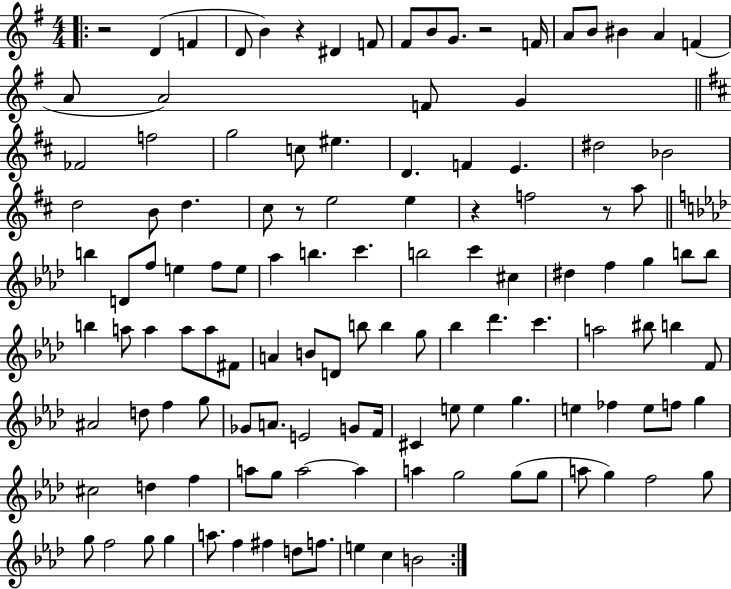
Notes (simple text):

R/h D4/q F4/q D4/e B4/q R/q D#4/q F4/e F#4/e B4/e G4/e. R/h F4/s A4/e B4/e B#4/q A4/q F4/q A4/e A4/h F4/e G4/q Fb4/h F5/h G5/h C5/e E#5/q. D4/q. F4/q E4/q. D#5/h Bb4/h D5/h B4/e D5/q. C#5/e R/e E5/h E5/q R/q F5/h R/e A5/e B5/q D4/e F5/e E5/q F5/e E5/e Ab5/q B5/q. C6/q. B5/h C6/q C#5/q D#5/q F5/q G5/q B5/e B5/e B5/q A5/e A5/q A5/e A5/e F#4/e A4/q B4/e D4/e B5/e B5/q G5/e Bb5/q Db6/q. C6/q. A5/h B#5/e B5/q F4/e A#4/h D5/e F5/q G5/e Gb4/e A4/e. E4/h G4/e F4/s C#4/q E5/e E5/q G5/q. E5/q Fb5/q E5/e F5/e G5/q C#5/h D5/q F5/q A5/e G5/e A5/h A5/q A5/q G5/h G5/e G5/e A5/e G5/q F5/h G5/e G5/e F5/h G5/e G5/q A5/e. F5/q F#5/q D5/e F5/e. E5/q C5/q B4/h